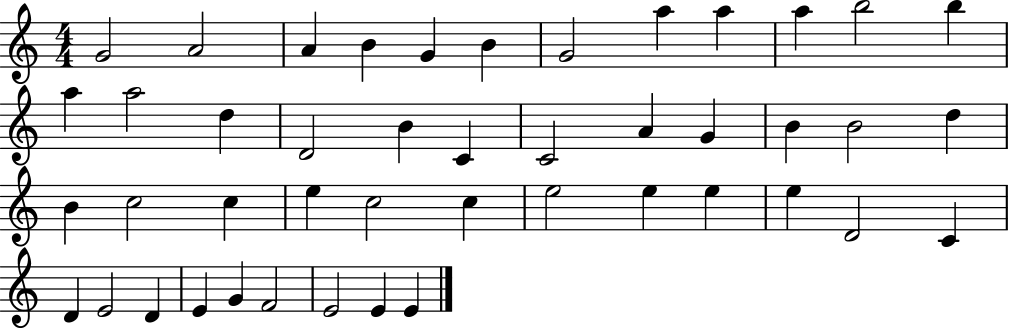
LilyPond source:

{
  \clef treble
  \numericTimeSignature
  \time 4/4
  \key c \major
  g'2 a'2 | a'4 b'4 g'4 b'4 | g'2 a''4 a''4 | a''4 b''2 b''4 | \break a''4 a''2 d''4 | d'2 b'4 c'4 | c'2 a'4 g'4 | b'4 b'2 d''4 | \break b'4 c''2 c''4 | e''4 c''2 c''4 | e''2 e''4 e''4 | e''4 d'2 c'4 | \break d'4 e'2 d'4 | e'4 g'4 f'2 | e'2 e'4 e'4 | \bar "|."
}